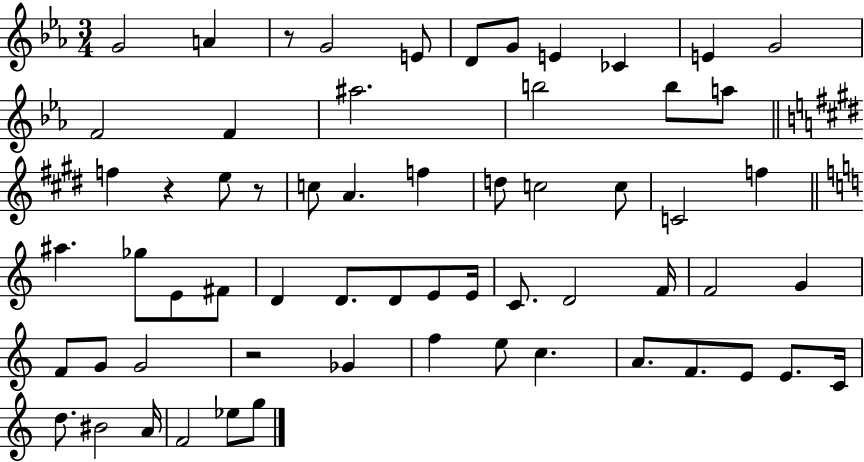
G4/h A4/q R/e G4/h E4/e D4/e G4/e E4/q Cb4/q E4/q G4/h F4/h F4/q A#5/h. B5/h B5/e A5/e F5/q R/q E5/e R/e C5/e A4/q. F5/q D5/e C5/h C5/e C4/h F5/q A#5/q. Gb5/e E4/e F#4/e D4/q D4/e. D4/e E4/e E4/s C4/e. D4/h F4/s F4/h G4/q F4/e G4/e G4/h R/h Gb4/q F5/q E5/e C5/q. A4/e. F4/e. E4/e E4/e. C4/s D5/e. B#4/h A4/s F4/h Eb5/e G5/e